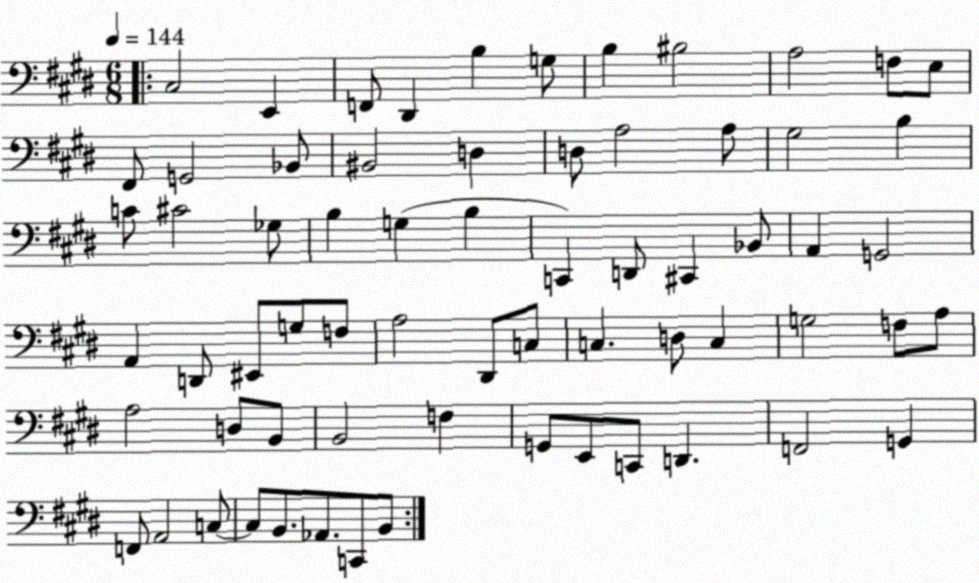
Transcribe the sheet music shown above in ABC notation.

X:1
T:
M:6/8
L:1/8
Q:1/4=144
K:E clef=bass
|: C,4 E,,2 | =F,, D,,2 B,2 =G, | B,2 ^B,4 | A,4 =F, E, |
F,, =G,,4 _B,, | ^B,,4 =D,2 | =D, A,4 A, | G,4 B,2 |
=C ^C4 _G, | B,2 (=G,2 B,2 | =C,,2) =D,, ^C,,2 _B,, | A,,2 =G,,4 |
A,,2 =D,, ^E,, =G, =F, | A,4 D,, =C, | =C,3 =D, =C,2 | =G,4 =F, A, |
A,4 =D, B,, | B,,4 =F,2 | =G,, E,, =C,, =D,,3 | =F,,4 =G,,2 |
=F,, A,,4 =C,- | =C, B,,3/2 _A,,3/2 =C,, B,, :|